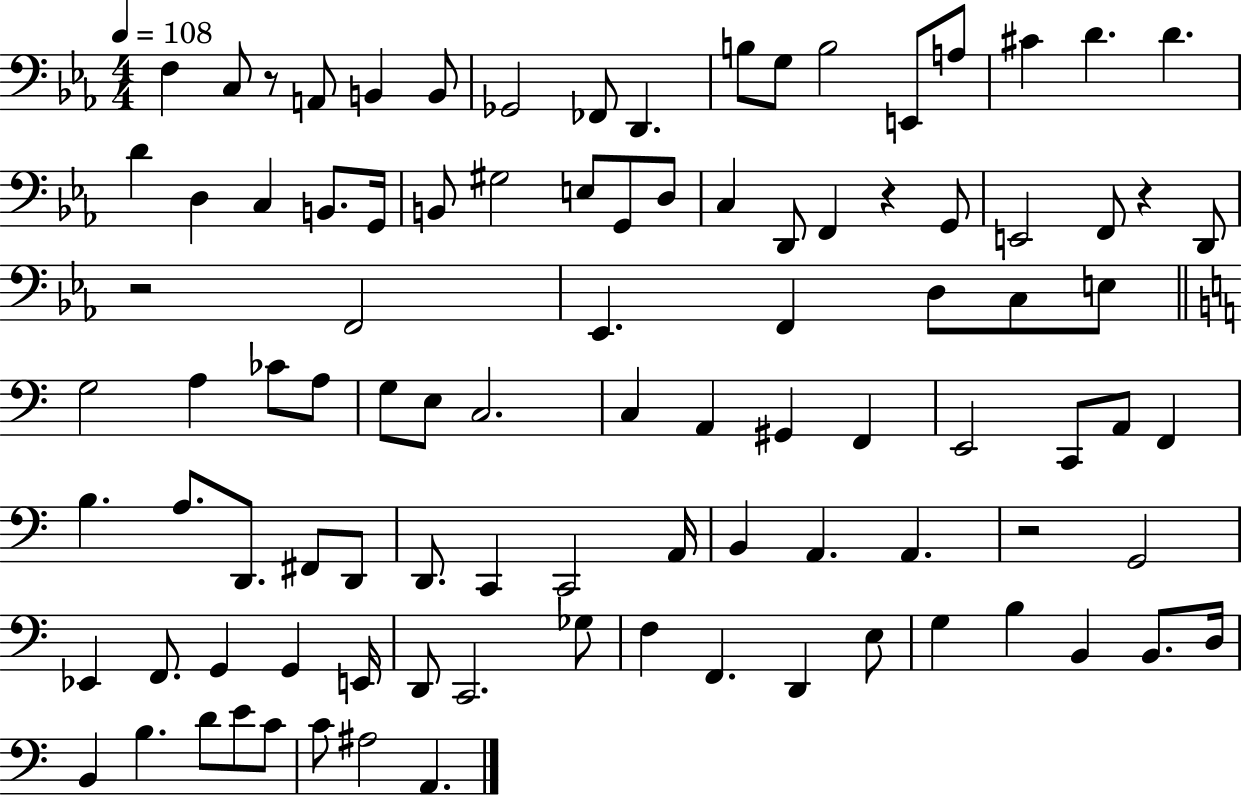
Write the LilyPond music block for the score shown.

{
  \clef bass
  \numericTimeSignature
  \time 4/4
  \key ees \major
  \tempo 4 = 108
  f4 c8 r8 a,8 b,4 b,8 | ges,2 fes,8 d,4. | b8 g8 b2 e,8 a8 | cis'4 d'4. d'4. | \break d'4 d4 c4 b,8. g,16 | b,8 gis2 e8 g,8 d8 | c4 d,8 f,4 r4 g,8 | e,2 f,8 r4 d,8 | \break r2 f,2 | ees,4. f,4 d8 c8 e8 | \bar "||" \break \key a \minor g2 a4 ces'8 a8 | g8 e8 c2. | c4 a,4 gis,4 f,4 | e,2 c,8 a,8 f,4 | \break b4. a8. d,8. fis,8 d,8 | d,8. c,4 c,2 a,16 | b,4 a,4. a,4. | r2 g,2 | \break ees,4 f,8. g,4 g,4 e,16 | d,8 c,2. ges8 | f4 f,4. d,4 e8 | g4 b4 b,4 b,8. d16 | \break b,4 b4. d'8 e'8 c'8 | c'8 ais2 a,4. | \bar "|."
}